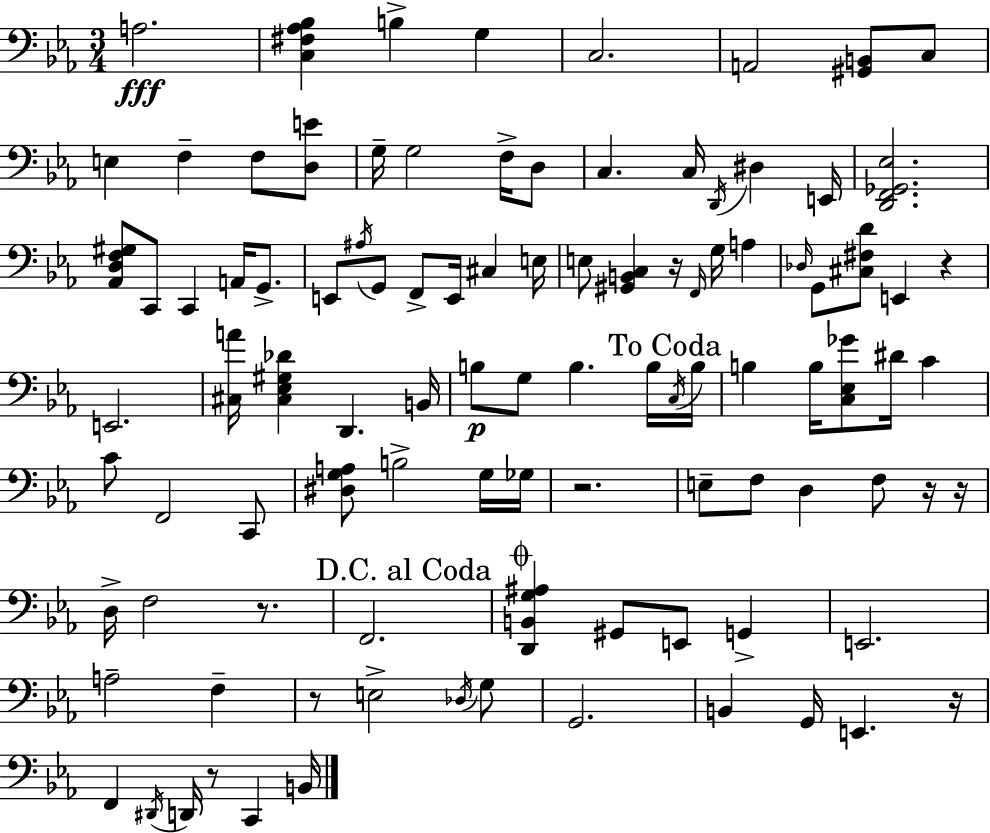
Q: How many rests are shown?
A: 9